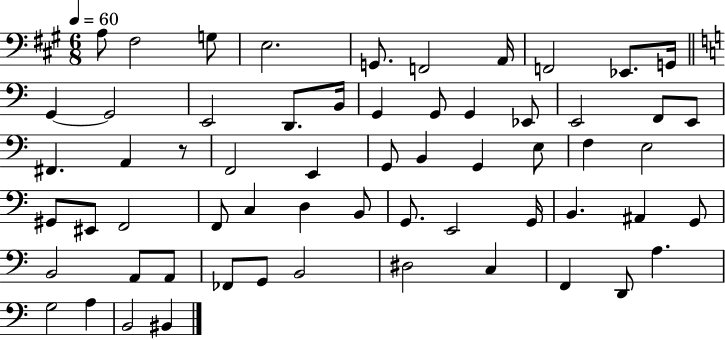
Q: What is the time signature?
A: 6/8